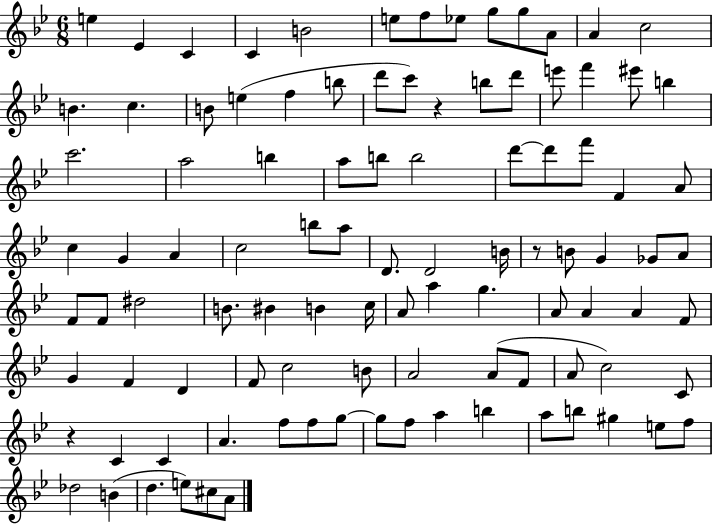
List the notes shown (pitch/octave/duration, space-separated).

E5/q Eb4/q C4/q C4/q B4/h E5/e F5/e Eb5/e G5/e G5/e A4/e A4/q C5/h B4/q. C5/q. B4/e E5/q F5/q B5/e D6/e C6/e R/q B5/e D6/e E6/e F6/q E#6/e B5/q C6/h. A5/h B5/q A5/e B5/e B5/h D6/e D6/e F6/e F4/q A4/e C5/q G4/q A4/q C5/h B5/e A5/e D4/e. D4/h B4/s R/e B4/e G4/q Gb4/e A4/e F4/e F4/e D#5/h B4/e. B#4/q B4/q C5/s A4/e A5/q G5/q. A4/e A4/q A4/q F4/e G4/q F4/q D4/q F4/e C5/h B4/e A4/h A4/e F4/e A4/e C5/h C4/e R/q C4/q C4/q A4/q. F5/e F5/e G5/e G5/e F5/e A5/q B5/q A5/e B5/e G#5/q E5/e F5/e Db5/h B4/q D5/q. E5/e C#5/e A4/e